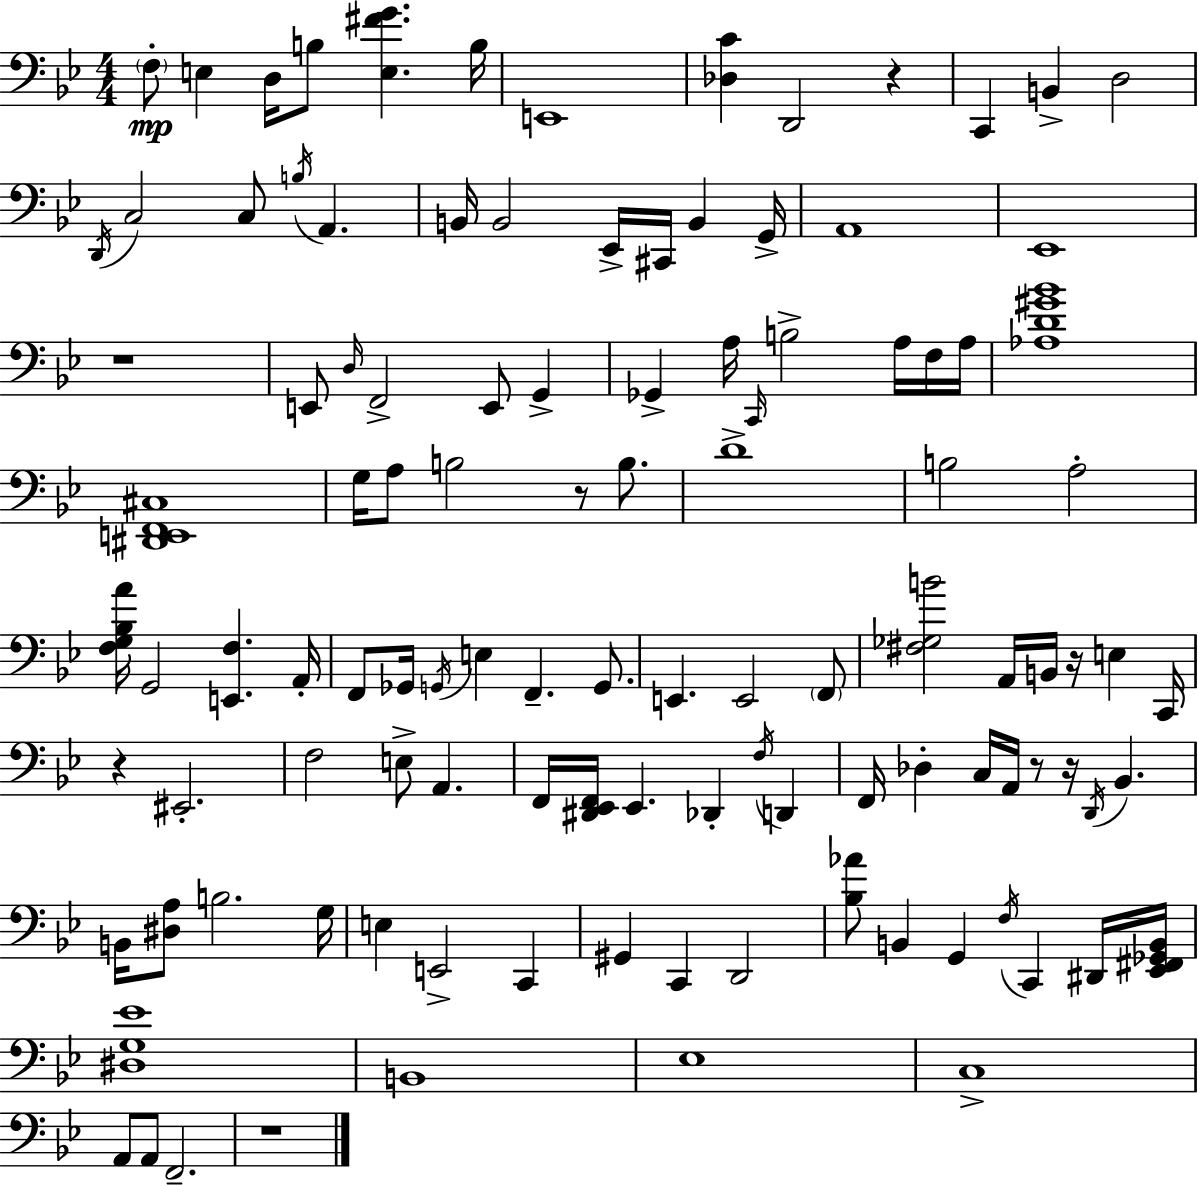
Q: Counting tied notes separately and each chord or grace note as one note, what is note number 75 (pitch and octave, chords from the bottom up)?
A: F2